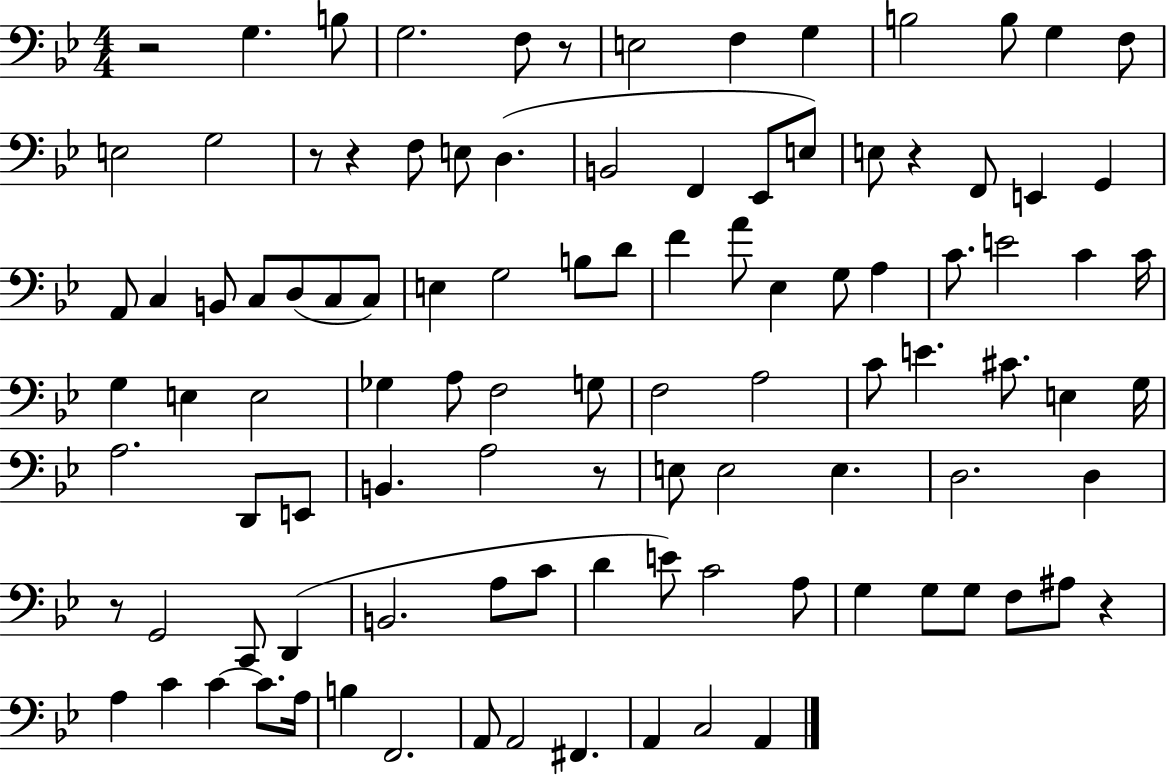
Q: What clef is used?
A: bass